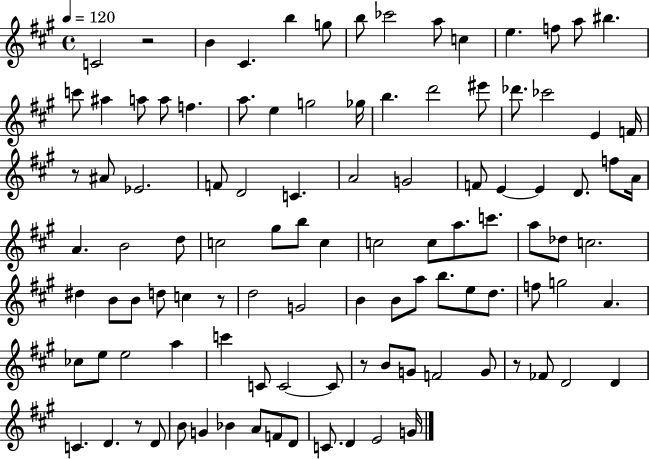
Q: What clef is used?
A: treble